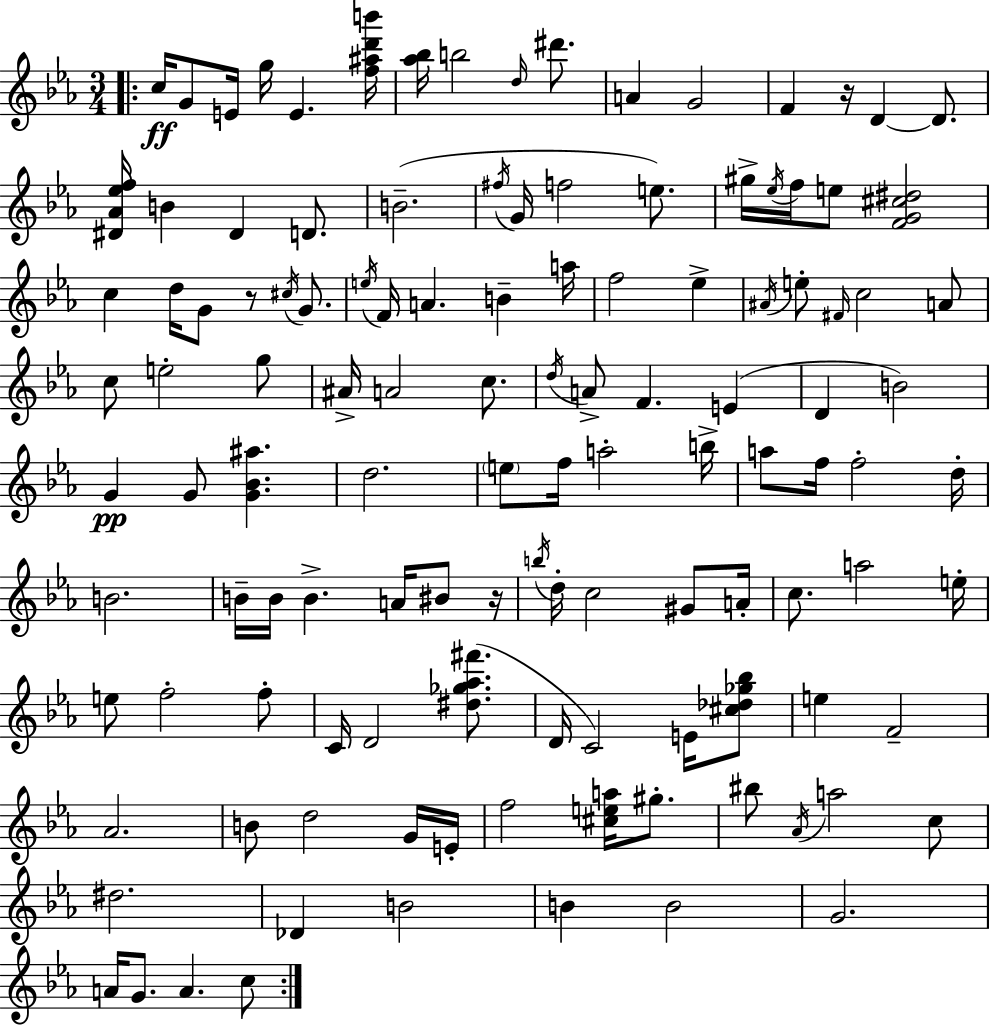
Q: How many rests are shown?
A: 3